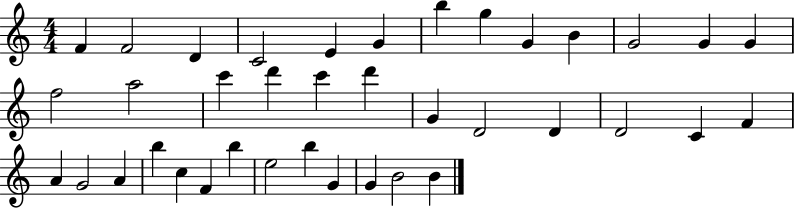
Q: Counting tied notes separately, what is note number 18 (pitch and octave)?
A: C6